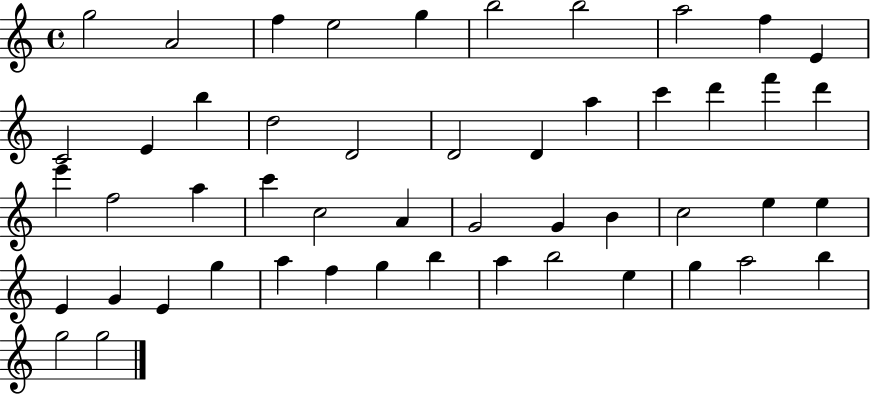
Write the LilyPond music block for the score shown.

{
  \clef treble
  \time 4/4
  \defaultTimeSignature
  \key c \major
  g''2 a'2 | f''4 e''2 g''4 | b''2 b''2 | a''2 f''4 e'4 | \break c'2 e'4 b''4 | d''2 d'2 | d'2 d'4 a''4 | c'''4 d'''4 f'''4 d'''4 | \break e'''4 f''2 a''4 | c'''4 c''2 a'4 | g'2 g'4 b'4 | c''2 e''4 e''4 | \break e'4 g'4 e'4 g''4 | a''4 f''4 g''4 b''4 | a''4 b''2 e''4 | g''4 a''2 b''4 | \break g''2 g''2 | \bar "|."
}